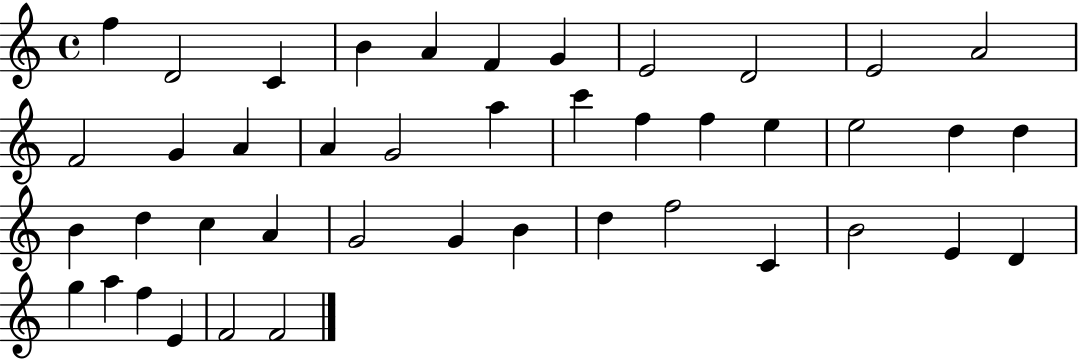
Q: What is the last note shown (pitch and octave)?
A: F4